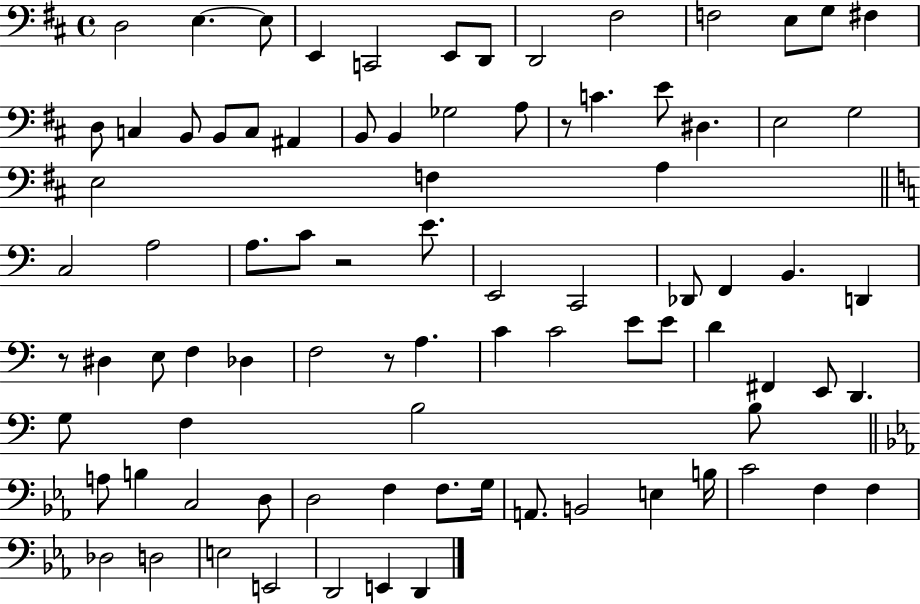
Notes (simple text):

D3/h E3/q. E3/e E2/q C2/h E2/e D2/e D2/h F#3/h F3/h E3/e G3/e F#3/q D3/e C3/q B2/e B2/e C3/e A#2/q B2/e B2/q Gb3/h A3/e R/e C4/q. E4/e D#3/q. E3/h G3/h E3/h F3/q A3/q C3/h A3/h A3/e. C4/e R/h E4/e. E2/h C2/h Db2/e F2/q B2/q. D2/q R/e D#3/q E3/e F3/q Db3/q F3/h R/e A3/q. C4/q C4/h E4/e E4/e D4/q F#2/q E2/e D2/q. G3/e F3/q B3/h B3/e A3/e B3/q C3/h D3/e D3/h F3/q F3/e. G3/s A2/e. B2/h E3/q B3/s C4/h F3/q F3/q Db3/h D3/h E3/h E2/h D2/h E2/q D2/q